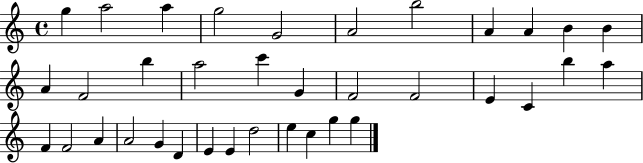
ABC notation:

X:1
T:
M:C
L:1/8
K:C
g2 a4 a2 | g4 G4 | A4 b4 | A2 A2 B2 B2 |
A2 F4 b2 | a4 c'2 G2 | F4 F4 | E2 C2 b2 a2 |
F2 F4 A2 | A4 G2 D2 | E2 E2 d4 | e2 c2 g2 g2 |]